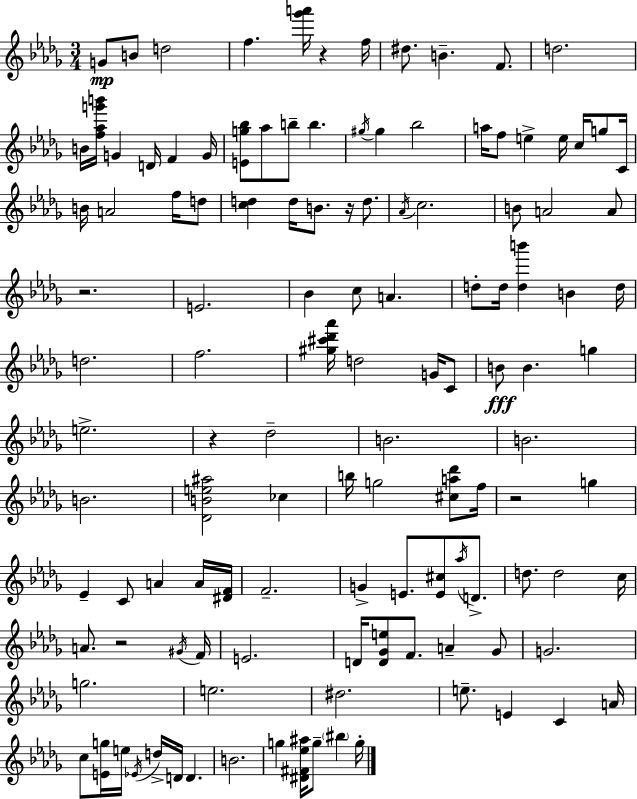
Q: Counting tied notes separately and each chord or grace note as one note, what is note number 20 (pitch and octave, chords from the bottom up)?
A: B5